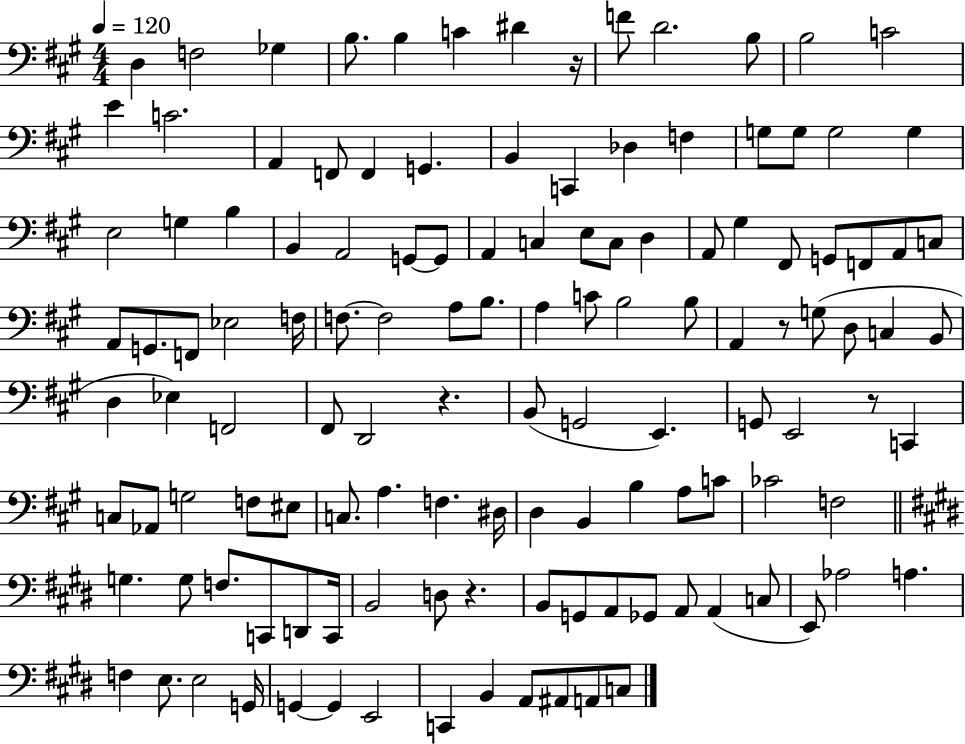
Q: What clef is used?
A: bass